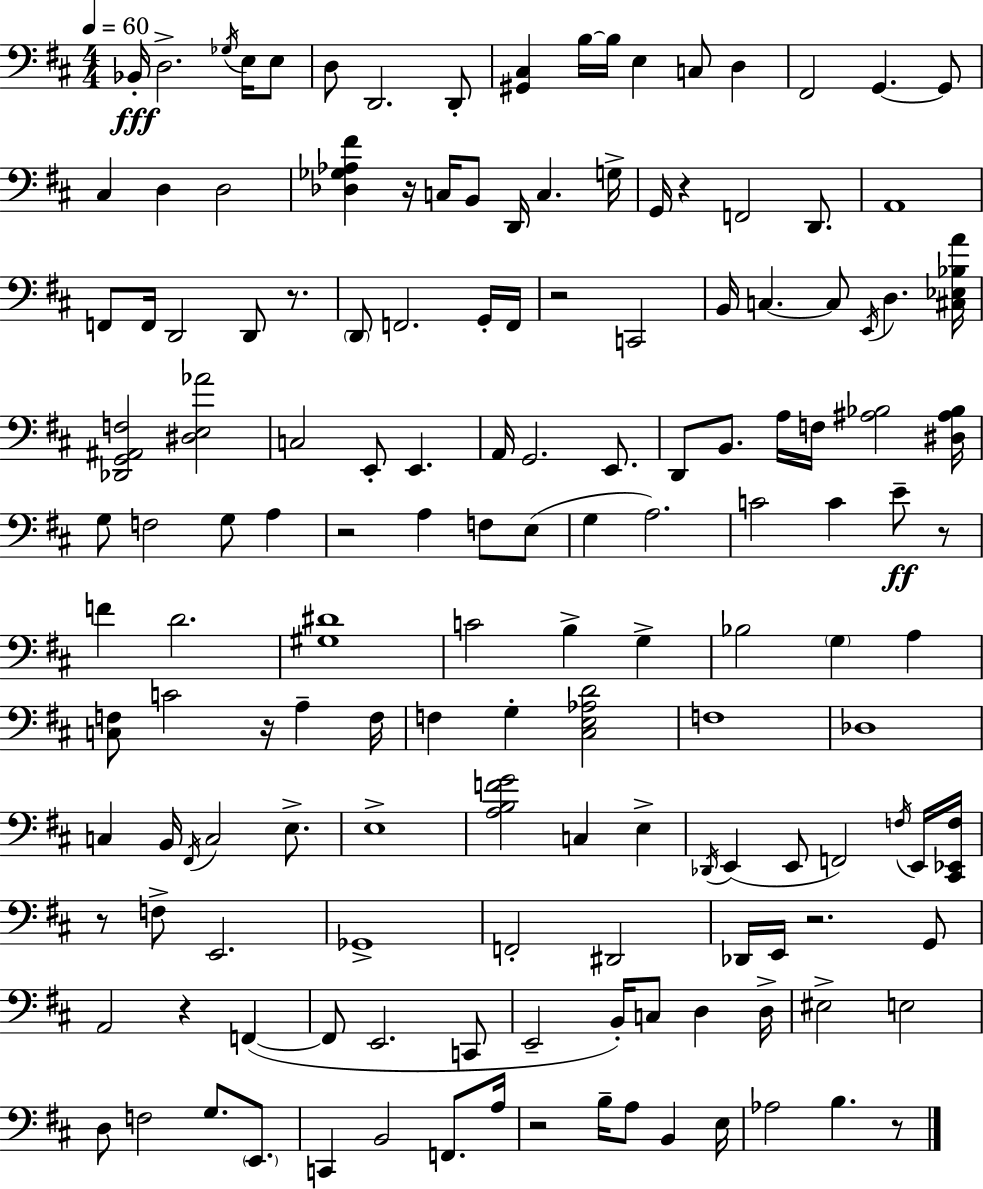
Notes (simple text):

Bb2/s D3/h. {Gb3/s} E3/s E3/e D3/e D2/h. D2/e [G#2,C#3]/q B3/s B3/s E3/q C3/e D3/q F#2/h G2/q. G2/e C#3/q D3/q D3/h [Db3,Gb3,Ab3,F#4]/q R/s C3/s B2/e D2/s C3/q. G3/s G2/s R/q F2/h D2/e. A2/w F2/e F2/s D2/h D2/e R/e. D2/e F2/h. G2/s F2/s R/h C2/h B2/s C3/q. C3/e {E2/s} D3/q. [C#3,Eb3,Bb3,A4]/s [Db2,G2,A#2,F3]/h [D#3,E3,Ab4]/h C3/h E2/e E2/q. A2/s G2/h. E2/e. D2/e B2/e. A3/s F3/s [A#3,Bb3]/h [D#3,A#3,Bb3]/s G3/e F3/h G3/e A3/q R/h A3/q F3/e E3/e G3/q A3/h. C4/h C4/q E4/e R/e F4/q D4/h. [G#3,D#4]/w C4/h B3/q G3/q Bb3/h G3/q A3/q [C3,F3]/e C4/h R/s A3/q F3/s F3/q G3/q [C#3,E3,Ab3,D4]/h F3/w Db3/w C3/q B2/s {F#2/s} C3/h E3/e. E3/w [A3,B3,F4,G4]/h C3/q E3/q {Db2/s} E2/q E2/e F2/h {F3/s} E2/s [C#2,Eb2,F3]/s R/e F3/e E2/h. Gb2/w F2/h D#2/h Db2/s E2/s R/h. G2/e A2/h R/q F2/q F2/e E2/h. C2/e E2/h B2/s C3/e D3/q D3/s E#3/h E3/h D3/e F3/h G3/e. E2/e. C2/q B2/h F2/e. A3/s R/h B3/s A3/e B2/q E3/s Ab3/h B3/q. R/e